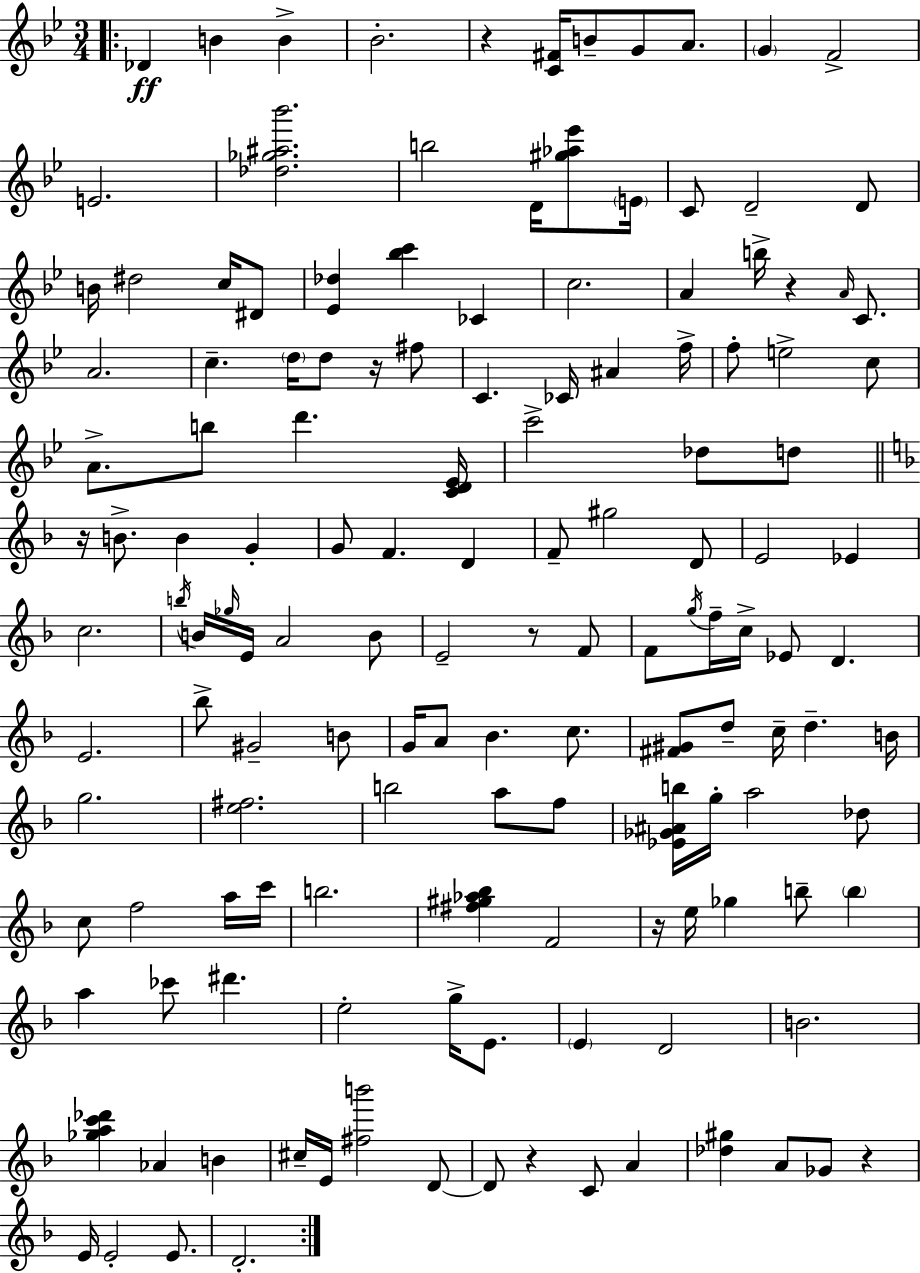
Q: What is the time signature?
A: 3/4